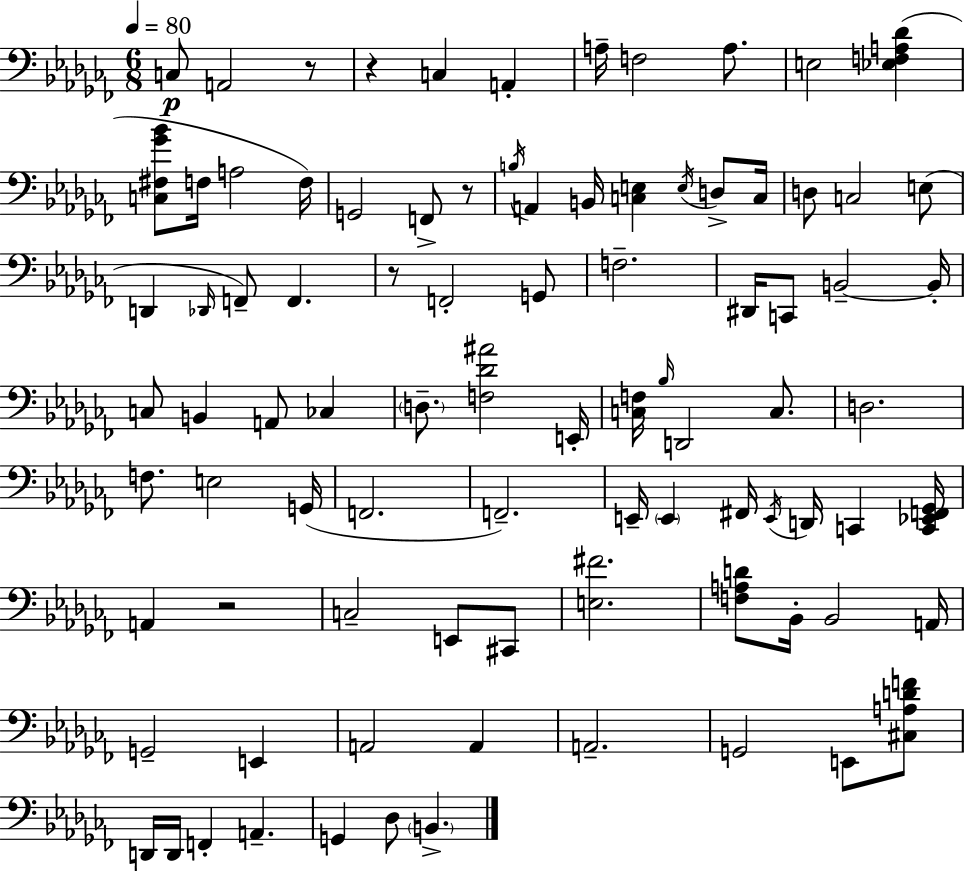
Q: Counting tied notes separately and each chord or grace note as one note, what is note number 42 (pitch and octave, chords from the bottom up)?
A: [F3,Db4,A#4]